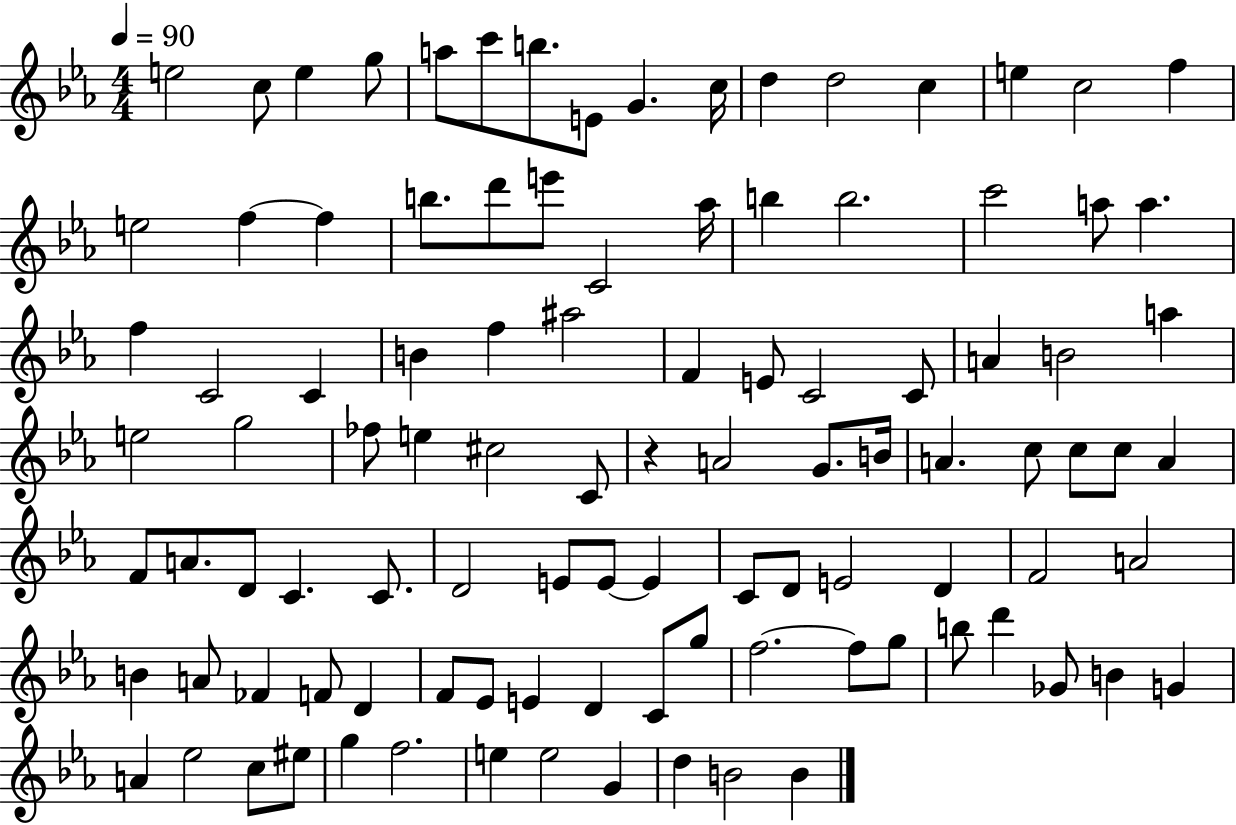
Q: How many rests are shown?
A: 1